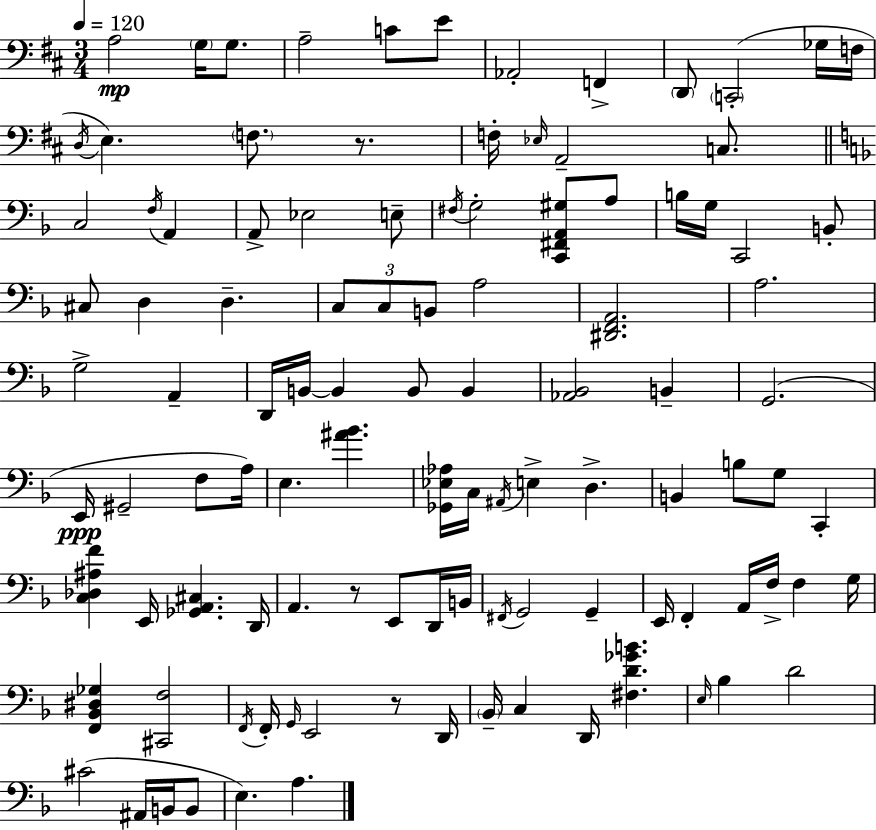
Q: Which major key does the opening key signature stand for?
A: D major